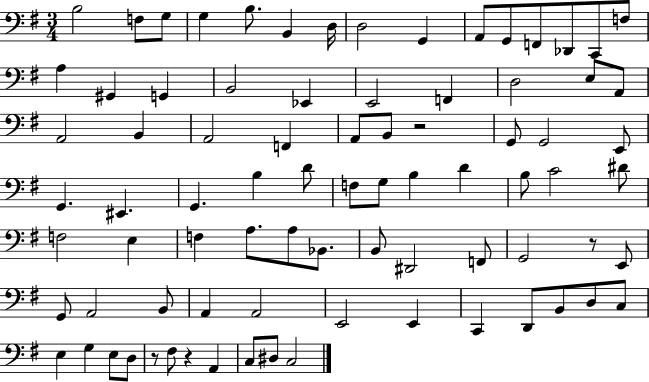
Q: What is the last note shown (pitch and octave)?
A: C3